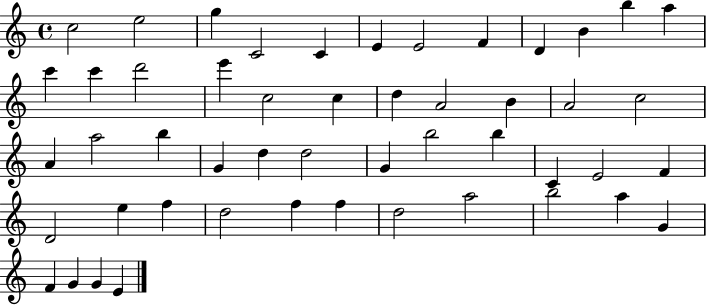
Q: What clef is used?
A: treble